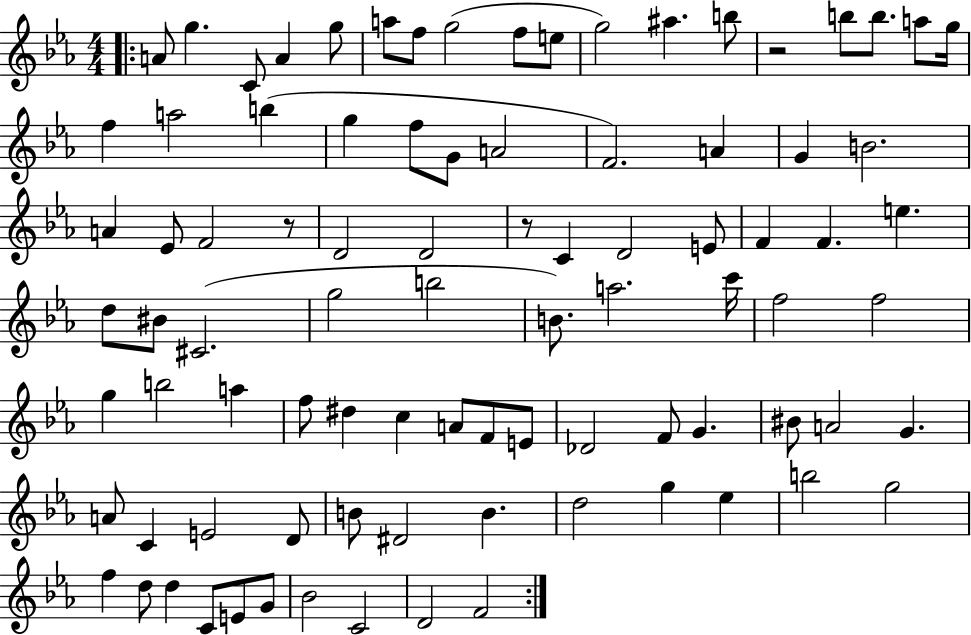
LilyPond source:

{
  \clef treble
  \numericTimeSignature
  \time 4/4
  \key ees \major
  \repeat volta 2 { \bar ".|:" a'8 g''4. c'8 a'4 g''8 | a''8 f''8 g''2( f''8 e''8 | g''2) ais''4. b''8 | r2 b''8 b''8. a''8 g''16 | \break f''4 a''2 b''4( | g''4 f''8 g'8 a'2 | f'2.) a'4 | g'4 b'2. | \break a'4 ees'8 f'2 r8 | d'2 d'2 | r8 c'4 d'2 e'8 | f'4 f'4. e''4. | \break d''8 bis'8 cis'2.( | g''2 b''2 | b'8.) a''2. c'''16 | f''2 f''2 | \break g''4 b''2 a''4 | f''8 dis''4 c''4 a'8 f'8 e'8 | des'2 f'8 g'4. | bis'8 a'2 g'4. | \break a'8 c'4 e'2 d'8 | b'8 dis'2 b'4. | d''2 g''4 ees''4 | b''2 g''2 | \break f''4 d''8 d''4 c'8 e'8 g'8 | bes'2 c'2 | d'2 f'2 | }
}